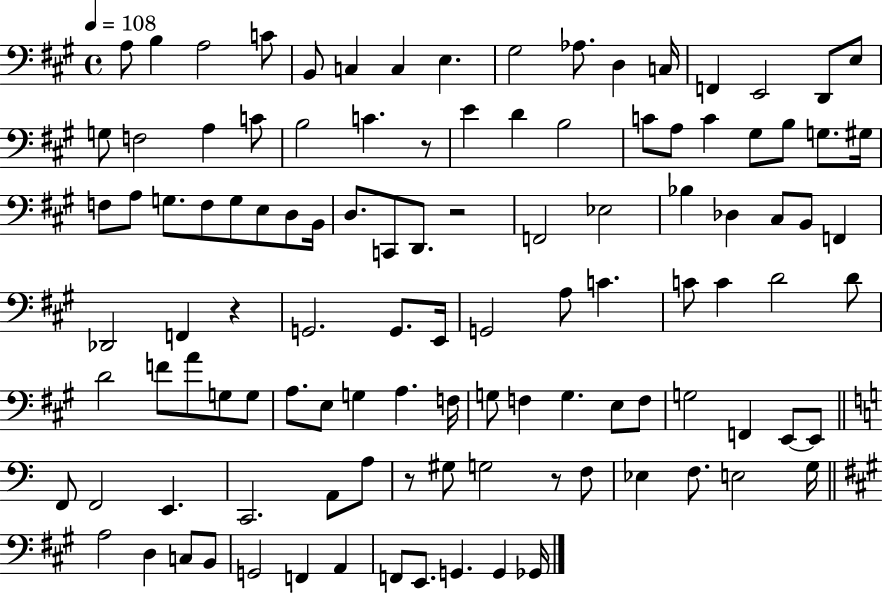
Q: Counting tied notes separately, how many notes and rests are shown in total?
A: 111